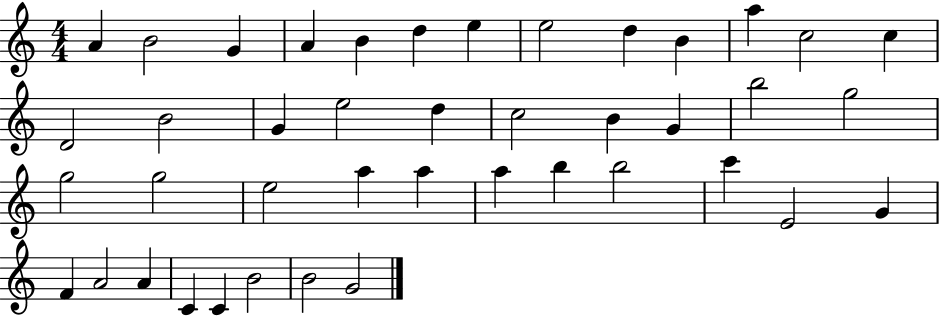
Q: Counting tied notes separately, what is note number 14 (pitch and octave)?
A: D4